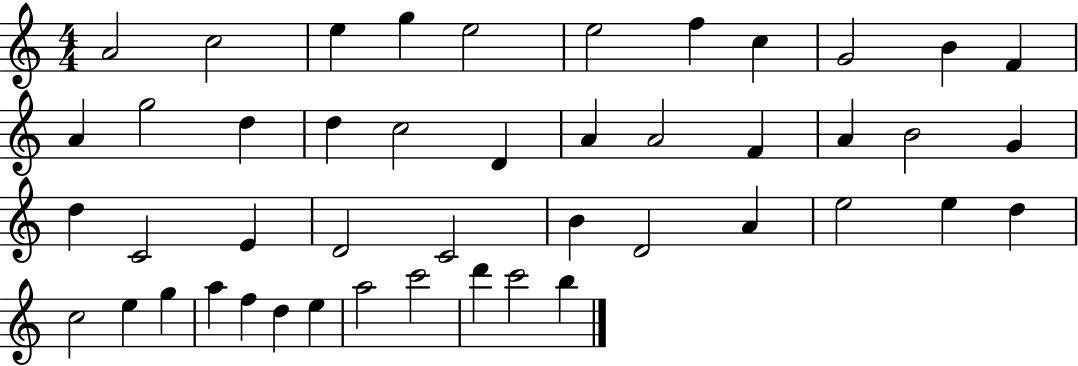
A4/h C5/h E5/q G5/q E5/h E5/h F5/q C5/q G4/h B4/q F4/q A4/q G5/h D5/q D5/q C5/h D4/q A4/q A4/h F4/q A4/q B4/h G4/q D5/q C4/h E4/q D4/h C4/h B4/q D4/h A4/q E5/h E5/q D5/q C5/h E5/q G5/q A5/q F5/q D5/q E5/q A5/h C6/h D6/q C6/h B5/q